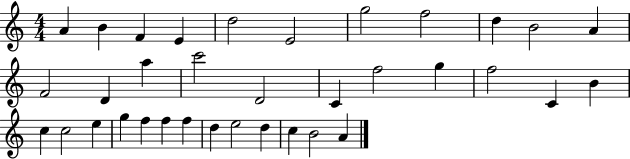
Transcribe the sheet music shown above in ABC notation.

X:1
T:
M:4/4
L:1/8
K:C
A2 B2 F2 E2 | d4 E4 | g4 f4 | d2 B4 A2 |
F4 D2 a2 | c'4 D4 | C2 f4 g2 | f4 C2 B2 |
c2 c4 e2 | g2 f2 f2 f2 | d2 e4 d2 | c2 B4 A2 |]